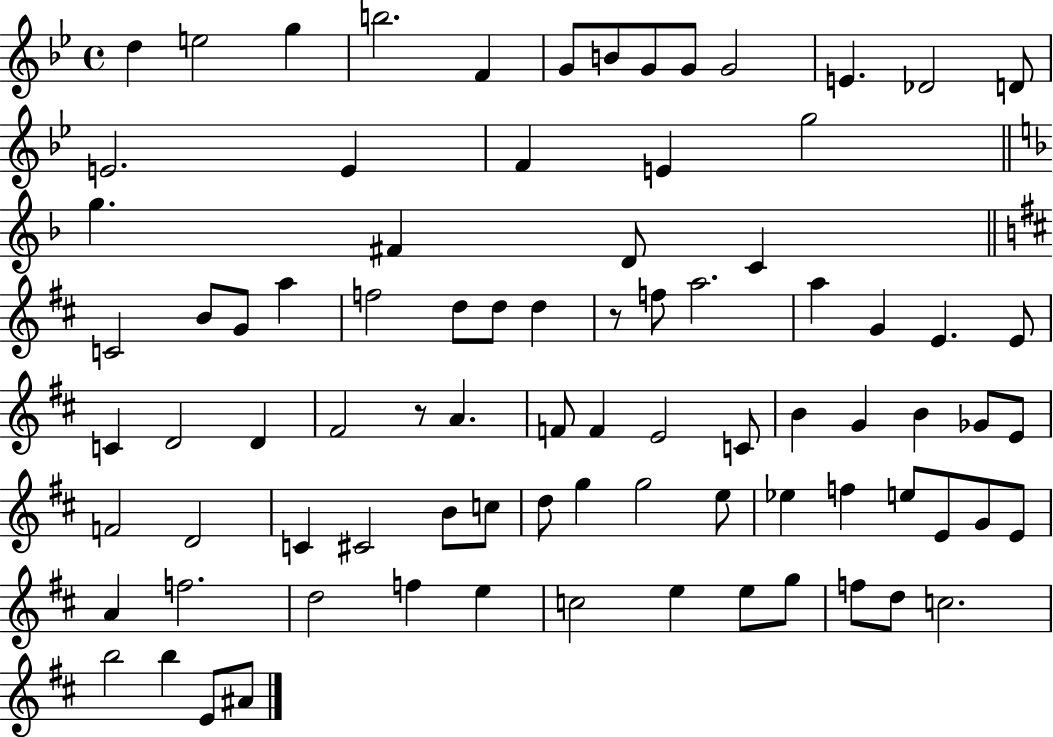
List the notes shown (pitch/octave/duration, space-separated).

D5/q E5/h G5/q B5/h. F4/q G4/e B4/e G4/e G4/e G4/h E4/q. Db4/h D4/e E4/h. E4/q F4/q E4/q G5/h G5/q. F#4/q D4/e C4/q C4/h B4/e G4/e A5/q F5/h D5/e D5/e D5/q R/e F5/e A5/h. A5/q G4/q E4/q. E4/e C4/q D4/h D4/q F#4/h R/e A4/q. F4/e F4/q E4/h C4/e B4/q G4/q B4/q Gb4/e E4/e F4/h D4/h C4/q C#4/h B4/e C5/e D5/e G5/q G5/h E5/e Eb5/q F5/q E5/e E4/e G4/e E4/e A4/q F5/h. D5/h F5/q E5/q C5/h E5/q E5/e G5/e F5/e D5/e C5/h. B5/h B5/q E4/e A#4/e